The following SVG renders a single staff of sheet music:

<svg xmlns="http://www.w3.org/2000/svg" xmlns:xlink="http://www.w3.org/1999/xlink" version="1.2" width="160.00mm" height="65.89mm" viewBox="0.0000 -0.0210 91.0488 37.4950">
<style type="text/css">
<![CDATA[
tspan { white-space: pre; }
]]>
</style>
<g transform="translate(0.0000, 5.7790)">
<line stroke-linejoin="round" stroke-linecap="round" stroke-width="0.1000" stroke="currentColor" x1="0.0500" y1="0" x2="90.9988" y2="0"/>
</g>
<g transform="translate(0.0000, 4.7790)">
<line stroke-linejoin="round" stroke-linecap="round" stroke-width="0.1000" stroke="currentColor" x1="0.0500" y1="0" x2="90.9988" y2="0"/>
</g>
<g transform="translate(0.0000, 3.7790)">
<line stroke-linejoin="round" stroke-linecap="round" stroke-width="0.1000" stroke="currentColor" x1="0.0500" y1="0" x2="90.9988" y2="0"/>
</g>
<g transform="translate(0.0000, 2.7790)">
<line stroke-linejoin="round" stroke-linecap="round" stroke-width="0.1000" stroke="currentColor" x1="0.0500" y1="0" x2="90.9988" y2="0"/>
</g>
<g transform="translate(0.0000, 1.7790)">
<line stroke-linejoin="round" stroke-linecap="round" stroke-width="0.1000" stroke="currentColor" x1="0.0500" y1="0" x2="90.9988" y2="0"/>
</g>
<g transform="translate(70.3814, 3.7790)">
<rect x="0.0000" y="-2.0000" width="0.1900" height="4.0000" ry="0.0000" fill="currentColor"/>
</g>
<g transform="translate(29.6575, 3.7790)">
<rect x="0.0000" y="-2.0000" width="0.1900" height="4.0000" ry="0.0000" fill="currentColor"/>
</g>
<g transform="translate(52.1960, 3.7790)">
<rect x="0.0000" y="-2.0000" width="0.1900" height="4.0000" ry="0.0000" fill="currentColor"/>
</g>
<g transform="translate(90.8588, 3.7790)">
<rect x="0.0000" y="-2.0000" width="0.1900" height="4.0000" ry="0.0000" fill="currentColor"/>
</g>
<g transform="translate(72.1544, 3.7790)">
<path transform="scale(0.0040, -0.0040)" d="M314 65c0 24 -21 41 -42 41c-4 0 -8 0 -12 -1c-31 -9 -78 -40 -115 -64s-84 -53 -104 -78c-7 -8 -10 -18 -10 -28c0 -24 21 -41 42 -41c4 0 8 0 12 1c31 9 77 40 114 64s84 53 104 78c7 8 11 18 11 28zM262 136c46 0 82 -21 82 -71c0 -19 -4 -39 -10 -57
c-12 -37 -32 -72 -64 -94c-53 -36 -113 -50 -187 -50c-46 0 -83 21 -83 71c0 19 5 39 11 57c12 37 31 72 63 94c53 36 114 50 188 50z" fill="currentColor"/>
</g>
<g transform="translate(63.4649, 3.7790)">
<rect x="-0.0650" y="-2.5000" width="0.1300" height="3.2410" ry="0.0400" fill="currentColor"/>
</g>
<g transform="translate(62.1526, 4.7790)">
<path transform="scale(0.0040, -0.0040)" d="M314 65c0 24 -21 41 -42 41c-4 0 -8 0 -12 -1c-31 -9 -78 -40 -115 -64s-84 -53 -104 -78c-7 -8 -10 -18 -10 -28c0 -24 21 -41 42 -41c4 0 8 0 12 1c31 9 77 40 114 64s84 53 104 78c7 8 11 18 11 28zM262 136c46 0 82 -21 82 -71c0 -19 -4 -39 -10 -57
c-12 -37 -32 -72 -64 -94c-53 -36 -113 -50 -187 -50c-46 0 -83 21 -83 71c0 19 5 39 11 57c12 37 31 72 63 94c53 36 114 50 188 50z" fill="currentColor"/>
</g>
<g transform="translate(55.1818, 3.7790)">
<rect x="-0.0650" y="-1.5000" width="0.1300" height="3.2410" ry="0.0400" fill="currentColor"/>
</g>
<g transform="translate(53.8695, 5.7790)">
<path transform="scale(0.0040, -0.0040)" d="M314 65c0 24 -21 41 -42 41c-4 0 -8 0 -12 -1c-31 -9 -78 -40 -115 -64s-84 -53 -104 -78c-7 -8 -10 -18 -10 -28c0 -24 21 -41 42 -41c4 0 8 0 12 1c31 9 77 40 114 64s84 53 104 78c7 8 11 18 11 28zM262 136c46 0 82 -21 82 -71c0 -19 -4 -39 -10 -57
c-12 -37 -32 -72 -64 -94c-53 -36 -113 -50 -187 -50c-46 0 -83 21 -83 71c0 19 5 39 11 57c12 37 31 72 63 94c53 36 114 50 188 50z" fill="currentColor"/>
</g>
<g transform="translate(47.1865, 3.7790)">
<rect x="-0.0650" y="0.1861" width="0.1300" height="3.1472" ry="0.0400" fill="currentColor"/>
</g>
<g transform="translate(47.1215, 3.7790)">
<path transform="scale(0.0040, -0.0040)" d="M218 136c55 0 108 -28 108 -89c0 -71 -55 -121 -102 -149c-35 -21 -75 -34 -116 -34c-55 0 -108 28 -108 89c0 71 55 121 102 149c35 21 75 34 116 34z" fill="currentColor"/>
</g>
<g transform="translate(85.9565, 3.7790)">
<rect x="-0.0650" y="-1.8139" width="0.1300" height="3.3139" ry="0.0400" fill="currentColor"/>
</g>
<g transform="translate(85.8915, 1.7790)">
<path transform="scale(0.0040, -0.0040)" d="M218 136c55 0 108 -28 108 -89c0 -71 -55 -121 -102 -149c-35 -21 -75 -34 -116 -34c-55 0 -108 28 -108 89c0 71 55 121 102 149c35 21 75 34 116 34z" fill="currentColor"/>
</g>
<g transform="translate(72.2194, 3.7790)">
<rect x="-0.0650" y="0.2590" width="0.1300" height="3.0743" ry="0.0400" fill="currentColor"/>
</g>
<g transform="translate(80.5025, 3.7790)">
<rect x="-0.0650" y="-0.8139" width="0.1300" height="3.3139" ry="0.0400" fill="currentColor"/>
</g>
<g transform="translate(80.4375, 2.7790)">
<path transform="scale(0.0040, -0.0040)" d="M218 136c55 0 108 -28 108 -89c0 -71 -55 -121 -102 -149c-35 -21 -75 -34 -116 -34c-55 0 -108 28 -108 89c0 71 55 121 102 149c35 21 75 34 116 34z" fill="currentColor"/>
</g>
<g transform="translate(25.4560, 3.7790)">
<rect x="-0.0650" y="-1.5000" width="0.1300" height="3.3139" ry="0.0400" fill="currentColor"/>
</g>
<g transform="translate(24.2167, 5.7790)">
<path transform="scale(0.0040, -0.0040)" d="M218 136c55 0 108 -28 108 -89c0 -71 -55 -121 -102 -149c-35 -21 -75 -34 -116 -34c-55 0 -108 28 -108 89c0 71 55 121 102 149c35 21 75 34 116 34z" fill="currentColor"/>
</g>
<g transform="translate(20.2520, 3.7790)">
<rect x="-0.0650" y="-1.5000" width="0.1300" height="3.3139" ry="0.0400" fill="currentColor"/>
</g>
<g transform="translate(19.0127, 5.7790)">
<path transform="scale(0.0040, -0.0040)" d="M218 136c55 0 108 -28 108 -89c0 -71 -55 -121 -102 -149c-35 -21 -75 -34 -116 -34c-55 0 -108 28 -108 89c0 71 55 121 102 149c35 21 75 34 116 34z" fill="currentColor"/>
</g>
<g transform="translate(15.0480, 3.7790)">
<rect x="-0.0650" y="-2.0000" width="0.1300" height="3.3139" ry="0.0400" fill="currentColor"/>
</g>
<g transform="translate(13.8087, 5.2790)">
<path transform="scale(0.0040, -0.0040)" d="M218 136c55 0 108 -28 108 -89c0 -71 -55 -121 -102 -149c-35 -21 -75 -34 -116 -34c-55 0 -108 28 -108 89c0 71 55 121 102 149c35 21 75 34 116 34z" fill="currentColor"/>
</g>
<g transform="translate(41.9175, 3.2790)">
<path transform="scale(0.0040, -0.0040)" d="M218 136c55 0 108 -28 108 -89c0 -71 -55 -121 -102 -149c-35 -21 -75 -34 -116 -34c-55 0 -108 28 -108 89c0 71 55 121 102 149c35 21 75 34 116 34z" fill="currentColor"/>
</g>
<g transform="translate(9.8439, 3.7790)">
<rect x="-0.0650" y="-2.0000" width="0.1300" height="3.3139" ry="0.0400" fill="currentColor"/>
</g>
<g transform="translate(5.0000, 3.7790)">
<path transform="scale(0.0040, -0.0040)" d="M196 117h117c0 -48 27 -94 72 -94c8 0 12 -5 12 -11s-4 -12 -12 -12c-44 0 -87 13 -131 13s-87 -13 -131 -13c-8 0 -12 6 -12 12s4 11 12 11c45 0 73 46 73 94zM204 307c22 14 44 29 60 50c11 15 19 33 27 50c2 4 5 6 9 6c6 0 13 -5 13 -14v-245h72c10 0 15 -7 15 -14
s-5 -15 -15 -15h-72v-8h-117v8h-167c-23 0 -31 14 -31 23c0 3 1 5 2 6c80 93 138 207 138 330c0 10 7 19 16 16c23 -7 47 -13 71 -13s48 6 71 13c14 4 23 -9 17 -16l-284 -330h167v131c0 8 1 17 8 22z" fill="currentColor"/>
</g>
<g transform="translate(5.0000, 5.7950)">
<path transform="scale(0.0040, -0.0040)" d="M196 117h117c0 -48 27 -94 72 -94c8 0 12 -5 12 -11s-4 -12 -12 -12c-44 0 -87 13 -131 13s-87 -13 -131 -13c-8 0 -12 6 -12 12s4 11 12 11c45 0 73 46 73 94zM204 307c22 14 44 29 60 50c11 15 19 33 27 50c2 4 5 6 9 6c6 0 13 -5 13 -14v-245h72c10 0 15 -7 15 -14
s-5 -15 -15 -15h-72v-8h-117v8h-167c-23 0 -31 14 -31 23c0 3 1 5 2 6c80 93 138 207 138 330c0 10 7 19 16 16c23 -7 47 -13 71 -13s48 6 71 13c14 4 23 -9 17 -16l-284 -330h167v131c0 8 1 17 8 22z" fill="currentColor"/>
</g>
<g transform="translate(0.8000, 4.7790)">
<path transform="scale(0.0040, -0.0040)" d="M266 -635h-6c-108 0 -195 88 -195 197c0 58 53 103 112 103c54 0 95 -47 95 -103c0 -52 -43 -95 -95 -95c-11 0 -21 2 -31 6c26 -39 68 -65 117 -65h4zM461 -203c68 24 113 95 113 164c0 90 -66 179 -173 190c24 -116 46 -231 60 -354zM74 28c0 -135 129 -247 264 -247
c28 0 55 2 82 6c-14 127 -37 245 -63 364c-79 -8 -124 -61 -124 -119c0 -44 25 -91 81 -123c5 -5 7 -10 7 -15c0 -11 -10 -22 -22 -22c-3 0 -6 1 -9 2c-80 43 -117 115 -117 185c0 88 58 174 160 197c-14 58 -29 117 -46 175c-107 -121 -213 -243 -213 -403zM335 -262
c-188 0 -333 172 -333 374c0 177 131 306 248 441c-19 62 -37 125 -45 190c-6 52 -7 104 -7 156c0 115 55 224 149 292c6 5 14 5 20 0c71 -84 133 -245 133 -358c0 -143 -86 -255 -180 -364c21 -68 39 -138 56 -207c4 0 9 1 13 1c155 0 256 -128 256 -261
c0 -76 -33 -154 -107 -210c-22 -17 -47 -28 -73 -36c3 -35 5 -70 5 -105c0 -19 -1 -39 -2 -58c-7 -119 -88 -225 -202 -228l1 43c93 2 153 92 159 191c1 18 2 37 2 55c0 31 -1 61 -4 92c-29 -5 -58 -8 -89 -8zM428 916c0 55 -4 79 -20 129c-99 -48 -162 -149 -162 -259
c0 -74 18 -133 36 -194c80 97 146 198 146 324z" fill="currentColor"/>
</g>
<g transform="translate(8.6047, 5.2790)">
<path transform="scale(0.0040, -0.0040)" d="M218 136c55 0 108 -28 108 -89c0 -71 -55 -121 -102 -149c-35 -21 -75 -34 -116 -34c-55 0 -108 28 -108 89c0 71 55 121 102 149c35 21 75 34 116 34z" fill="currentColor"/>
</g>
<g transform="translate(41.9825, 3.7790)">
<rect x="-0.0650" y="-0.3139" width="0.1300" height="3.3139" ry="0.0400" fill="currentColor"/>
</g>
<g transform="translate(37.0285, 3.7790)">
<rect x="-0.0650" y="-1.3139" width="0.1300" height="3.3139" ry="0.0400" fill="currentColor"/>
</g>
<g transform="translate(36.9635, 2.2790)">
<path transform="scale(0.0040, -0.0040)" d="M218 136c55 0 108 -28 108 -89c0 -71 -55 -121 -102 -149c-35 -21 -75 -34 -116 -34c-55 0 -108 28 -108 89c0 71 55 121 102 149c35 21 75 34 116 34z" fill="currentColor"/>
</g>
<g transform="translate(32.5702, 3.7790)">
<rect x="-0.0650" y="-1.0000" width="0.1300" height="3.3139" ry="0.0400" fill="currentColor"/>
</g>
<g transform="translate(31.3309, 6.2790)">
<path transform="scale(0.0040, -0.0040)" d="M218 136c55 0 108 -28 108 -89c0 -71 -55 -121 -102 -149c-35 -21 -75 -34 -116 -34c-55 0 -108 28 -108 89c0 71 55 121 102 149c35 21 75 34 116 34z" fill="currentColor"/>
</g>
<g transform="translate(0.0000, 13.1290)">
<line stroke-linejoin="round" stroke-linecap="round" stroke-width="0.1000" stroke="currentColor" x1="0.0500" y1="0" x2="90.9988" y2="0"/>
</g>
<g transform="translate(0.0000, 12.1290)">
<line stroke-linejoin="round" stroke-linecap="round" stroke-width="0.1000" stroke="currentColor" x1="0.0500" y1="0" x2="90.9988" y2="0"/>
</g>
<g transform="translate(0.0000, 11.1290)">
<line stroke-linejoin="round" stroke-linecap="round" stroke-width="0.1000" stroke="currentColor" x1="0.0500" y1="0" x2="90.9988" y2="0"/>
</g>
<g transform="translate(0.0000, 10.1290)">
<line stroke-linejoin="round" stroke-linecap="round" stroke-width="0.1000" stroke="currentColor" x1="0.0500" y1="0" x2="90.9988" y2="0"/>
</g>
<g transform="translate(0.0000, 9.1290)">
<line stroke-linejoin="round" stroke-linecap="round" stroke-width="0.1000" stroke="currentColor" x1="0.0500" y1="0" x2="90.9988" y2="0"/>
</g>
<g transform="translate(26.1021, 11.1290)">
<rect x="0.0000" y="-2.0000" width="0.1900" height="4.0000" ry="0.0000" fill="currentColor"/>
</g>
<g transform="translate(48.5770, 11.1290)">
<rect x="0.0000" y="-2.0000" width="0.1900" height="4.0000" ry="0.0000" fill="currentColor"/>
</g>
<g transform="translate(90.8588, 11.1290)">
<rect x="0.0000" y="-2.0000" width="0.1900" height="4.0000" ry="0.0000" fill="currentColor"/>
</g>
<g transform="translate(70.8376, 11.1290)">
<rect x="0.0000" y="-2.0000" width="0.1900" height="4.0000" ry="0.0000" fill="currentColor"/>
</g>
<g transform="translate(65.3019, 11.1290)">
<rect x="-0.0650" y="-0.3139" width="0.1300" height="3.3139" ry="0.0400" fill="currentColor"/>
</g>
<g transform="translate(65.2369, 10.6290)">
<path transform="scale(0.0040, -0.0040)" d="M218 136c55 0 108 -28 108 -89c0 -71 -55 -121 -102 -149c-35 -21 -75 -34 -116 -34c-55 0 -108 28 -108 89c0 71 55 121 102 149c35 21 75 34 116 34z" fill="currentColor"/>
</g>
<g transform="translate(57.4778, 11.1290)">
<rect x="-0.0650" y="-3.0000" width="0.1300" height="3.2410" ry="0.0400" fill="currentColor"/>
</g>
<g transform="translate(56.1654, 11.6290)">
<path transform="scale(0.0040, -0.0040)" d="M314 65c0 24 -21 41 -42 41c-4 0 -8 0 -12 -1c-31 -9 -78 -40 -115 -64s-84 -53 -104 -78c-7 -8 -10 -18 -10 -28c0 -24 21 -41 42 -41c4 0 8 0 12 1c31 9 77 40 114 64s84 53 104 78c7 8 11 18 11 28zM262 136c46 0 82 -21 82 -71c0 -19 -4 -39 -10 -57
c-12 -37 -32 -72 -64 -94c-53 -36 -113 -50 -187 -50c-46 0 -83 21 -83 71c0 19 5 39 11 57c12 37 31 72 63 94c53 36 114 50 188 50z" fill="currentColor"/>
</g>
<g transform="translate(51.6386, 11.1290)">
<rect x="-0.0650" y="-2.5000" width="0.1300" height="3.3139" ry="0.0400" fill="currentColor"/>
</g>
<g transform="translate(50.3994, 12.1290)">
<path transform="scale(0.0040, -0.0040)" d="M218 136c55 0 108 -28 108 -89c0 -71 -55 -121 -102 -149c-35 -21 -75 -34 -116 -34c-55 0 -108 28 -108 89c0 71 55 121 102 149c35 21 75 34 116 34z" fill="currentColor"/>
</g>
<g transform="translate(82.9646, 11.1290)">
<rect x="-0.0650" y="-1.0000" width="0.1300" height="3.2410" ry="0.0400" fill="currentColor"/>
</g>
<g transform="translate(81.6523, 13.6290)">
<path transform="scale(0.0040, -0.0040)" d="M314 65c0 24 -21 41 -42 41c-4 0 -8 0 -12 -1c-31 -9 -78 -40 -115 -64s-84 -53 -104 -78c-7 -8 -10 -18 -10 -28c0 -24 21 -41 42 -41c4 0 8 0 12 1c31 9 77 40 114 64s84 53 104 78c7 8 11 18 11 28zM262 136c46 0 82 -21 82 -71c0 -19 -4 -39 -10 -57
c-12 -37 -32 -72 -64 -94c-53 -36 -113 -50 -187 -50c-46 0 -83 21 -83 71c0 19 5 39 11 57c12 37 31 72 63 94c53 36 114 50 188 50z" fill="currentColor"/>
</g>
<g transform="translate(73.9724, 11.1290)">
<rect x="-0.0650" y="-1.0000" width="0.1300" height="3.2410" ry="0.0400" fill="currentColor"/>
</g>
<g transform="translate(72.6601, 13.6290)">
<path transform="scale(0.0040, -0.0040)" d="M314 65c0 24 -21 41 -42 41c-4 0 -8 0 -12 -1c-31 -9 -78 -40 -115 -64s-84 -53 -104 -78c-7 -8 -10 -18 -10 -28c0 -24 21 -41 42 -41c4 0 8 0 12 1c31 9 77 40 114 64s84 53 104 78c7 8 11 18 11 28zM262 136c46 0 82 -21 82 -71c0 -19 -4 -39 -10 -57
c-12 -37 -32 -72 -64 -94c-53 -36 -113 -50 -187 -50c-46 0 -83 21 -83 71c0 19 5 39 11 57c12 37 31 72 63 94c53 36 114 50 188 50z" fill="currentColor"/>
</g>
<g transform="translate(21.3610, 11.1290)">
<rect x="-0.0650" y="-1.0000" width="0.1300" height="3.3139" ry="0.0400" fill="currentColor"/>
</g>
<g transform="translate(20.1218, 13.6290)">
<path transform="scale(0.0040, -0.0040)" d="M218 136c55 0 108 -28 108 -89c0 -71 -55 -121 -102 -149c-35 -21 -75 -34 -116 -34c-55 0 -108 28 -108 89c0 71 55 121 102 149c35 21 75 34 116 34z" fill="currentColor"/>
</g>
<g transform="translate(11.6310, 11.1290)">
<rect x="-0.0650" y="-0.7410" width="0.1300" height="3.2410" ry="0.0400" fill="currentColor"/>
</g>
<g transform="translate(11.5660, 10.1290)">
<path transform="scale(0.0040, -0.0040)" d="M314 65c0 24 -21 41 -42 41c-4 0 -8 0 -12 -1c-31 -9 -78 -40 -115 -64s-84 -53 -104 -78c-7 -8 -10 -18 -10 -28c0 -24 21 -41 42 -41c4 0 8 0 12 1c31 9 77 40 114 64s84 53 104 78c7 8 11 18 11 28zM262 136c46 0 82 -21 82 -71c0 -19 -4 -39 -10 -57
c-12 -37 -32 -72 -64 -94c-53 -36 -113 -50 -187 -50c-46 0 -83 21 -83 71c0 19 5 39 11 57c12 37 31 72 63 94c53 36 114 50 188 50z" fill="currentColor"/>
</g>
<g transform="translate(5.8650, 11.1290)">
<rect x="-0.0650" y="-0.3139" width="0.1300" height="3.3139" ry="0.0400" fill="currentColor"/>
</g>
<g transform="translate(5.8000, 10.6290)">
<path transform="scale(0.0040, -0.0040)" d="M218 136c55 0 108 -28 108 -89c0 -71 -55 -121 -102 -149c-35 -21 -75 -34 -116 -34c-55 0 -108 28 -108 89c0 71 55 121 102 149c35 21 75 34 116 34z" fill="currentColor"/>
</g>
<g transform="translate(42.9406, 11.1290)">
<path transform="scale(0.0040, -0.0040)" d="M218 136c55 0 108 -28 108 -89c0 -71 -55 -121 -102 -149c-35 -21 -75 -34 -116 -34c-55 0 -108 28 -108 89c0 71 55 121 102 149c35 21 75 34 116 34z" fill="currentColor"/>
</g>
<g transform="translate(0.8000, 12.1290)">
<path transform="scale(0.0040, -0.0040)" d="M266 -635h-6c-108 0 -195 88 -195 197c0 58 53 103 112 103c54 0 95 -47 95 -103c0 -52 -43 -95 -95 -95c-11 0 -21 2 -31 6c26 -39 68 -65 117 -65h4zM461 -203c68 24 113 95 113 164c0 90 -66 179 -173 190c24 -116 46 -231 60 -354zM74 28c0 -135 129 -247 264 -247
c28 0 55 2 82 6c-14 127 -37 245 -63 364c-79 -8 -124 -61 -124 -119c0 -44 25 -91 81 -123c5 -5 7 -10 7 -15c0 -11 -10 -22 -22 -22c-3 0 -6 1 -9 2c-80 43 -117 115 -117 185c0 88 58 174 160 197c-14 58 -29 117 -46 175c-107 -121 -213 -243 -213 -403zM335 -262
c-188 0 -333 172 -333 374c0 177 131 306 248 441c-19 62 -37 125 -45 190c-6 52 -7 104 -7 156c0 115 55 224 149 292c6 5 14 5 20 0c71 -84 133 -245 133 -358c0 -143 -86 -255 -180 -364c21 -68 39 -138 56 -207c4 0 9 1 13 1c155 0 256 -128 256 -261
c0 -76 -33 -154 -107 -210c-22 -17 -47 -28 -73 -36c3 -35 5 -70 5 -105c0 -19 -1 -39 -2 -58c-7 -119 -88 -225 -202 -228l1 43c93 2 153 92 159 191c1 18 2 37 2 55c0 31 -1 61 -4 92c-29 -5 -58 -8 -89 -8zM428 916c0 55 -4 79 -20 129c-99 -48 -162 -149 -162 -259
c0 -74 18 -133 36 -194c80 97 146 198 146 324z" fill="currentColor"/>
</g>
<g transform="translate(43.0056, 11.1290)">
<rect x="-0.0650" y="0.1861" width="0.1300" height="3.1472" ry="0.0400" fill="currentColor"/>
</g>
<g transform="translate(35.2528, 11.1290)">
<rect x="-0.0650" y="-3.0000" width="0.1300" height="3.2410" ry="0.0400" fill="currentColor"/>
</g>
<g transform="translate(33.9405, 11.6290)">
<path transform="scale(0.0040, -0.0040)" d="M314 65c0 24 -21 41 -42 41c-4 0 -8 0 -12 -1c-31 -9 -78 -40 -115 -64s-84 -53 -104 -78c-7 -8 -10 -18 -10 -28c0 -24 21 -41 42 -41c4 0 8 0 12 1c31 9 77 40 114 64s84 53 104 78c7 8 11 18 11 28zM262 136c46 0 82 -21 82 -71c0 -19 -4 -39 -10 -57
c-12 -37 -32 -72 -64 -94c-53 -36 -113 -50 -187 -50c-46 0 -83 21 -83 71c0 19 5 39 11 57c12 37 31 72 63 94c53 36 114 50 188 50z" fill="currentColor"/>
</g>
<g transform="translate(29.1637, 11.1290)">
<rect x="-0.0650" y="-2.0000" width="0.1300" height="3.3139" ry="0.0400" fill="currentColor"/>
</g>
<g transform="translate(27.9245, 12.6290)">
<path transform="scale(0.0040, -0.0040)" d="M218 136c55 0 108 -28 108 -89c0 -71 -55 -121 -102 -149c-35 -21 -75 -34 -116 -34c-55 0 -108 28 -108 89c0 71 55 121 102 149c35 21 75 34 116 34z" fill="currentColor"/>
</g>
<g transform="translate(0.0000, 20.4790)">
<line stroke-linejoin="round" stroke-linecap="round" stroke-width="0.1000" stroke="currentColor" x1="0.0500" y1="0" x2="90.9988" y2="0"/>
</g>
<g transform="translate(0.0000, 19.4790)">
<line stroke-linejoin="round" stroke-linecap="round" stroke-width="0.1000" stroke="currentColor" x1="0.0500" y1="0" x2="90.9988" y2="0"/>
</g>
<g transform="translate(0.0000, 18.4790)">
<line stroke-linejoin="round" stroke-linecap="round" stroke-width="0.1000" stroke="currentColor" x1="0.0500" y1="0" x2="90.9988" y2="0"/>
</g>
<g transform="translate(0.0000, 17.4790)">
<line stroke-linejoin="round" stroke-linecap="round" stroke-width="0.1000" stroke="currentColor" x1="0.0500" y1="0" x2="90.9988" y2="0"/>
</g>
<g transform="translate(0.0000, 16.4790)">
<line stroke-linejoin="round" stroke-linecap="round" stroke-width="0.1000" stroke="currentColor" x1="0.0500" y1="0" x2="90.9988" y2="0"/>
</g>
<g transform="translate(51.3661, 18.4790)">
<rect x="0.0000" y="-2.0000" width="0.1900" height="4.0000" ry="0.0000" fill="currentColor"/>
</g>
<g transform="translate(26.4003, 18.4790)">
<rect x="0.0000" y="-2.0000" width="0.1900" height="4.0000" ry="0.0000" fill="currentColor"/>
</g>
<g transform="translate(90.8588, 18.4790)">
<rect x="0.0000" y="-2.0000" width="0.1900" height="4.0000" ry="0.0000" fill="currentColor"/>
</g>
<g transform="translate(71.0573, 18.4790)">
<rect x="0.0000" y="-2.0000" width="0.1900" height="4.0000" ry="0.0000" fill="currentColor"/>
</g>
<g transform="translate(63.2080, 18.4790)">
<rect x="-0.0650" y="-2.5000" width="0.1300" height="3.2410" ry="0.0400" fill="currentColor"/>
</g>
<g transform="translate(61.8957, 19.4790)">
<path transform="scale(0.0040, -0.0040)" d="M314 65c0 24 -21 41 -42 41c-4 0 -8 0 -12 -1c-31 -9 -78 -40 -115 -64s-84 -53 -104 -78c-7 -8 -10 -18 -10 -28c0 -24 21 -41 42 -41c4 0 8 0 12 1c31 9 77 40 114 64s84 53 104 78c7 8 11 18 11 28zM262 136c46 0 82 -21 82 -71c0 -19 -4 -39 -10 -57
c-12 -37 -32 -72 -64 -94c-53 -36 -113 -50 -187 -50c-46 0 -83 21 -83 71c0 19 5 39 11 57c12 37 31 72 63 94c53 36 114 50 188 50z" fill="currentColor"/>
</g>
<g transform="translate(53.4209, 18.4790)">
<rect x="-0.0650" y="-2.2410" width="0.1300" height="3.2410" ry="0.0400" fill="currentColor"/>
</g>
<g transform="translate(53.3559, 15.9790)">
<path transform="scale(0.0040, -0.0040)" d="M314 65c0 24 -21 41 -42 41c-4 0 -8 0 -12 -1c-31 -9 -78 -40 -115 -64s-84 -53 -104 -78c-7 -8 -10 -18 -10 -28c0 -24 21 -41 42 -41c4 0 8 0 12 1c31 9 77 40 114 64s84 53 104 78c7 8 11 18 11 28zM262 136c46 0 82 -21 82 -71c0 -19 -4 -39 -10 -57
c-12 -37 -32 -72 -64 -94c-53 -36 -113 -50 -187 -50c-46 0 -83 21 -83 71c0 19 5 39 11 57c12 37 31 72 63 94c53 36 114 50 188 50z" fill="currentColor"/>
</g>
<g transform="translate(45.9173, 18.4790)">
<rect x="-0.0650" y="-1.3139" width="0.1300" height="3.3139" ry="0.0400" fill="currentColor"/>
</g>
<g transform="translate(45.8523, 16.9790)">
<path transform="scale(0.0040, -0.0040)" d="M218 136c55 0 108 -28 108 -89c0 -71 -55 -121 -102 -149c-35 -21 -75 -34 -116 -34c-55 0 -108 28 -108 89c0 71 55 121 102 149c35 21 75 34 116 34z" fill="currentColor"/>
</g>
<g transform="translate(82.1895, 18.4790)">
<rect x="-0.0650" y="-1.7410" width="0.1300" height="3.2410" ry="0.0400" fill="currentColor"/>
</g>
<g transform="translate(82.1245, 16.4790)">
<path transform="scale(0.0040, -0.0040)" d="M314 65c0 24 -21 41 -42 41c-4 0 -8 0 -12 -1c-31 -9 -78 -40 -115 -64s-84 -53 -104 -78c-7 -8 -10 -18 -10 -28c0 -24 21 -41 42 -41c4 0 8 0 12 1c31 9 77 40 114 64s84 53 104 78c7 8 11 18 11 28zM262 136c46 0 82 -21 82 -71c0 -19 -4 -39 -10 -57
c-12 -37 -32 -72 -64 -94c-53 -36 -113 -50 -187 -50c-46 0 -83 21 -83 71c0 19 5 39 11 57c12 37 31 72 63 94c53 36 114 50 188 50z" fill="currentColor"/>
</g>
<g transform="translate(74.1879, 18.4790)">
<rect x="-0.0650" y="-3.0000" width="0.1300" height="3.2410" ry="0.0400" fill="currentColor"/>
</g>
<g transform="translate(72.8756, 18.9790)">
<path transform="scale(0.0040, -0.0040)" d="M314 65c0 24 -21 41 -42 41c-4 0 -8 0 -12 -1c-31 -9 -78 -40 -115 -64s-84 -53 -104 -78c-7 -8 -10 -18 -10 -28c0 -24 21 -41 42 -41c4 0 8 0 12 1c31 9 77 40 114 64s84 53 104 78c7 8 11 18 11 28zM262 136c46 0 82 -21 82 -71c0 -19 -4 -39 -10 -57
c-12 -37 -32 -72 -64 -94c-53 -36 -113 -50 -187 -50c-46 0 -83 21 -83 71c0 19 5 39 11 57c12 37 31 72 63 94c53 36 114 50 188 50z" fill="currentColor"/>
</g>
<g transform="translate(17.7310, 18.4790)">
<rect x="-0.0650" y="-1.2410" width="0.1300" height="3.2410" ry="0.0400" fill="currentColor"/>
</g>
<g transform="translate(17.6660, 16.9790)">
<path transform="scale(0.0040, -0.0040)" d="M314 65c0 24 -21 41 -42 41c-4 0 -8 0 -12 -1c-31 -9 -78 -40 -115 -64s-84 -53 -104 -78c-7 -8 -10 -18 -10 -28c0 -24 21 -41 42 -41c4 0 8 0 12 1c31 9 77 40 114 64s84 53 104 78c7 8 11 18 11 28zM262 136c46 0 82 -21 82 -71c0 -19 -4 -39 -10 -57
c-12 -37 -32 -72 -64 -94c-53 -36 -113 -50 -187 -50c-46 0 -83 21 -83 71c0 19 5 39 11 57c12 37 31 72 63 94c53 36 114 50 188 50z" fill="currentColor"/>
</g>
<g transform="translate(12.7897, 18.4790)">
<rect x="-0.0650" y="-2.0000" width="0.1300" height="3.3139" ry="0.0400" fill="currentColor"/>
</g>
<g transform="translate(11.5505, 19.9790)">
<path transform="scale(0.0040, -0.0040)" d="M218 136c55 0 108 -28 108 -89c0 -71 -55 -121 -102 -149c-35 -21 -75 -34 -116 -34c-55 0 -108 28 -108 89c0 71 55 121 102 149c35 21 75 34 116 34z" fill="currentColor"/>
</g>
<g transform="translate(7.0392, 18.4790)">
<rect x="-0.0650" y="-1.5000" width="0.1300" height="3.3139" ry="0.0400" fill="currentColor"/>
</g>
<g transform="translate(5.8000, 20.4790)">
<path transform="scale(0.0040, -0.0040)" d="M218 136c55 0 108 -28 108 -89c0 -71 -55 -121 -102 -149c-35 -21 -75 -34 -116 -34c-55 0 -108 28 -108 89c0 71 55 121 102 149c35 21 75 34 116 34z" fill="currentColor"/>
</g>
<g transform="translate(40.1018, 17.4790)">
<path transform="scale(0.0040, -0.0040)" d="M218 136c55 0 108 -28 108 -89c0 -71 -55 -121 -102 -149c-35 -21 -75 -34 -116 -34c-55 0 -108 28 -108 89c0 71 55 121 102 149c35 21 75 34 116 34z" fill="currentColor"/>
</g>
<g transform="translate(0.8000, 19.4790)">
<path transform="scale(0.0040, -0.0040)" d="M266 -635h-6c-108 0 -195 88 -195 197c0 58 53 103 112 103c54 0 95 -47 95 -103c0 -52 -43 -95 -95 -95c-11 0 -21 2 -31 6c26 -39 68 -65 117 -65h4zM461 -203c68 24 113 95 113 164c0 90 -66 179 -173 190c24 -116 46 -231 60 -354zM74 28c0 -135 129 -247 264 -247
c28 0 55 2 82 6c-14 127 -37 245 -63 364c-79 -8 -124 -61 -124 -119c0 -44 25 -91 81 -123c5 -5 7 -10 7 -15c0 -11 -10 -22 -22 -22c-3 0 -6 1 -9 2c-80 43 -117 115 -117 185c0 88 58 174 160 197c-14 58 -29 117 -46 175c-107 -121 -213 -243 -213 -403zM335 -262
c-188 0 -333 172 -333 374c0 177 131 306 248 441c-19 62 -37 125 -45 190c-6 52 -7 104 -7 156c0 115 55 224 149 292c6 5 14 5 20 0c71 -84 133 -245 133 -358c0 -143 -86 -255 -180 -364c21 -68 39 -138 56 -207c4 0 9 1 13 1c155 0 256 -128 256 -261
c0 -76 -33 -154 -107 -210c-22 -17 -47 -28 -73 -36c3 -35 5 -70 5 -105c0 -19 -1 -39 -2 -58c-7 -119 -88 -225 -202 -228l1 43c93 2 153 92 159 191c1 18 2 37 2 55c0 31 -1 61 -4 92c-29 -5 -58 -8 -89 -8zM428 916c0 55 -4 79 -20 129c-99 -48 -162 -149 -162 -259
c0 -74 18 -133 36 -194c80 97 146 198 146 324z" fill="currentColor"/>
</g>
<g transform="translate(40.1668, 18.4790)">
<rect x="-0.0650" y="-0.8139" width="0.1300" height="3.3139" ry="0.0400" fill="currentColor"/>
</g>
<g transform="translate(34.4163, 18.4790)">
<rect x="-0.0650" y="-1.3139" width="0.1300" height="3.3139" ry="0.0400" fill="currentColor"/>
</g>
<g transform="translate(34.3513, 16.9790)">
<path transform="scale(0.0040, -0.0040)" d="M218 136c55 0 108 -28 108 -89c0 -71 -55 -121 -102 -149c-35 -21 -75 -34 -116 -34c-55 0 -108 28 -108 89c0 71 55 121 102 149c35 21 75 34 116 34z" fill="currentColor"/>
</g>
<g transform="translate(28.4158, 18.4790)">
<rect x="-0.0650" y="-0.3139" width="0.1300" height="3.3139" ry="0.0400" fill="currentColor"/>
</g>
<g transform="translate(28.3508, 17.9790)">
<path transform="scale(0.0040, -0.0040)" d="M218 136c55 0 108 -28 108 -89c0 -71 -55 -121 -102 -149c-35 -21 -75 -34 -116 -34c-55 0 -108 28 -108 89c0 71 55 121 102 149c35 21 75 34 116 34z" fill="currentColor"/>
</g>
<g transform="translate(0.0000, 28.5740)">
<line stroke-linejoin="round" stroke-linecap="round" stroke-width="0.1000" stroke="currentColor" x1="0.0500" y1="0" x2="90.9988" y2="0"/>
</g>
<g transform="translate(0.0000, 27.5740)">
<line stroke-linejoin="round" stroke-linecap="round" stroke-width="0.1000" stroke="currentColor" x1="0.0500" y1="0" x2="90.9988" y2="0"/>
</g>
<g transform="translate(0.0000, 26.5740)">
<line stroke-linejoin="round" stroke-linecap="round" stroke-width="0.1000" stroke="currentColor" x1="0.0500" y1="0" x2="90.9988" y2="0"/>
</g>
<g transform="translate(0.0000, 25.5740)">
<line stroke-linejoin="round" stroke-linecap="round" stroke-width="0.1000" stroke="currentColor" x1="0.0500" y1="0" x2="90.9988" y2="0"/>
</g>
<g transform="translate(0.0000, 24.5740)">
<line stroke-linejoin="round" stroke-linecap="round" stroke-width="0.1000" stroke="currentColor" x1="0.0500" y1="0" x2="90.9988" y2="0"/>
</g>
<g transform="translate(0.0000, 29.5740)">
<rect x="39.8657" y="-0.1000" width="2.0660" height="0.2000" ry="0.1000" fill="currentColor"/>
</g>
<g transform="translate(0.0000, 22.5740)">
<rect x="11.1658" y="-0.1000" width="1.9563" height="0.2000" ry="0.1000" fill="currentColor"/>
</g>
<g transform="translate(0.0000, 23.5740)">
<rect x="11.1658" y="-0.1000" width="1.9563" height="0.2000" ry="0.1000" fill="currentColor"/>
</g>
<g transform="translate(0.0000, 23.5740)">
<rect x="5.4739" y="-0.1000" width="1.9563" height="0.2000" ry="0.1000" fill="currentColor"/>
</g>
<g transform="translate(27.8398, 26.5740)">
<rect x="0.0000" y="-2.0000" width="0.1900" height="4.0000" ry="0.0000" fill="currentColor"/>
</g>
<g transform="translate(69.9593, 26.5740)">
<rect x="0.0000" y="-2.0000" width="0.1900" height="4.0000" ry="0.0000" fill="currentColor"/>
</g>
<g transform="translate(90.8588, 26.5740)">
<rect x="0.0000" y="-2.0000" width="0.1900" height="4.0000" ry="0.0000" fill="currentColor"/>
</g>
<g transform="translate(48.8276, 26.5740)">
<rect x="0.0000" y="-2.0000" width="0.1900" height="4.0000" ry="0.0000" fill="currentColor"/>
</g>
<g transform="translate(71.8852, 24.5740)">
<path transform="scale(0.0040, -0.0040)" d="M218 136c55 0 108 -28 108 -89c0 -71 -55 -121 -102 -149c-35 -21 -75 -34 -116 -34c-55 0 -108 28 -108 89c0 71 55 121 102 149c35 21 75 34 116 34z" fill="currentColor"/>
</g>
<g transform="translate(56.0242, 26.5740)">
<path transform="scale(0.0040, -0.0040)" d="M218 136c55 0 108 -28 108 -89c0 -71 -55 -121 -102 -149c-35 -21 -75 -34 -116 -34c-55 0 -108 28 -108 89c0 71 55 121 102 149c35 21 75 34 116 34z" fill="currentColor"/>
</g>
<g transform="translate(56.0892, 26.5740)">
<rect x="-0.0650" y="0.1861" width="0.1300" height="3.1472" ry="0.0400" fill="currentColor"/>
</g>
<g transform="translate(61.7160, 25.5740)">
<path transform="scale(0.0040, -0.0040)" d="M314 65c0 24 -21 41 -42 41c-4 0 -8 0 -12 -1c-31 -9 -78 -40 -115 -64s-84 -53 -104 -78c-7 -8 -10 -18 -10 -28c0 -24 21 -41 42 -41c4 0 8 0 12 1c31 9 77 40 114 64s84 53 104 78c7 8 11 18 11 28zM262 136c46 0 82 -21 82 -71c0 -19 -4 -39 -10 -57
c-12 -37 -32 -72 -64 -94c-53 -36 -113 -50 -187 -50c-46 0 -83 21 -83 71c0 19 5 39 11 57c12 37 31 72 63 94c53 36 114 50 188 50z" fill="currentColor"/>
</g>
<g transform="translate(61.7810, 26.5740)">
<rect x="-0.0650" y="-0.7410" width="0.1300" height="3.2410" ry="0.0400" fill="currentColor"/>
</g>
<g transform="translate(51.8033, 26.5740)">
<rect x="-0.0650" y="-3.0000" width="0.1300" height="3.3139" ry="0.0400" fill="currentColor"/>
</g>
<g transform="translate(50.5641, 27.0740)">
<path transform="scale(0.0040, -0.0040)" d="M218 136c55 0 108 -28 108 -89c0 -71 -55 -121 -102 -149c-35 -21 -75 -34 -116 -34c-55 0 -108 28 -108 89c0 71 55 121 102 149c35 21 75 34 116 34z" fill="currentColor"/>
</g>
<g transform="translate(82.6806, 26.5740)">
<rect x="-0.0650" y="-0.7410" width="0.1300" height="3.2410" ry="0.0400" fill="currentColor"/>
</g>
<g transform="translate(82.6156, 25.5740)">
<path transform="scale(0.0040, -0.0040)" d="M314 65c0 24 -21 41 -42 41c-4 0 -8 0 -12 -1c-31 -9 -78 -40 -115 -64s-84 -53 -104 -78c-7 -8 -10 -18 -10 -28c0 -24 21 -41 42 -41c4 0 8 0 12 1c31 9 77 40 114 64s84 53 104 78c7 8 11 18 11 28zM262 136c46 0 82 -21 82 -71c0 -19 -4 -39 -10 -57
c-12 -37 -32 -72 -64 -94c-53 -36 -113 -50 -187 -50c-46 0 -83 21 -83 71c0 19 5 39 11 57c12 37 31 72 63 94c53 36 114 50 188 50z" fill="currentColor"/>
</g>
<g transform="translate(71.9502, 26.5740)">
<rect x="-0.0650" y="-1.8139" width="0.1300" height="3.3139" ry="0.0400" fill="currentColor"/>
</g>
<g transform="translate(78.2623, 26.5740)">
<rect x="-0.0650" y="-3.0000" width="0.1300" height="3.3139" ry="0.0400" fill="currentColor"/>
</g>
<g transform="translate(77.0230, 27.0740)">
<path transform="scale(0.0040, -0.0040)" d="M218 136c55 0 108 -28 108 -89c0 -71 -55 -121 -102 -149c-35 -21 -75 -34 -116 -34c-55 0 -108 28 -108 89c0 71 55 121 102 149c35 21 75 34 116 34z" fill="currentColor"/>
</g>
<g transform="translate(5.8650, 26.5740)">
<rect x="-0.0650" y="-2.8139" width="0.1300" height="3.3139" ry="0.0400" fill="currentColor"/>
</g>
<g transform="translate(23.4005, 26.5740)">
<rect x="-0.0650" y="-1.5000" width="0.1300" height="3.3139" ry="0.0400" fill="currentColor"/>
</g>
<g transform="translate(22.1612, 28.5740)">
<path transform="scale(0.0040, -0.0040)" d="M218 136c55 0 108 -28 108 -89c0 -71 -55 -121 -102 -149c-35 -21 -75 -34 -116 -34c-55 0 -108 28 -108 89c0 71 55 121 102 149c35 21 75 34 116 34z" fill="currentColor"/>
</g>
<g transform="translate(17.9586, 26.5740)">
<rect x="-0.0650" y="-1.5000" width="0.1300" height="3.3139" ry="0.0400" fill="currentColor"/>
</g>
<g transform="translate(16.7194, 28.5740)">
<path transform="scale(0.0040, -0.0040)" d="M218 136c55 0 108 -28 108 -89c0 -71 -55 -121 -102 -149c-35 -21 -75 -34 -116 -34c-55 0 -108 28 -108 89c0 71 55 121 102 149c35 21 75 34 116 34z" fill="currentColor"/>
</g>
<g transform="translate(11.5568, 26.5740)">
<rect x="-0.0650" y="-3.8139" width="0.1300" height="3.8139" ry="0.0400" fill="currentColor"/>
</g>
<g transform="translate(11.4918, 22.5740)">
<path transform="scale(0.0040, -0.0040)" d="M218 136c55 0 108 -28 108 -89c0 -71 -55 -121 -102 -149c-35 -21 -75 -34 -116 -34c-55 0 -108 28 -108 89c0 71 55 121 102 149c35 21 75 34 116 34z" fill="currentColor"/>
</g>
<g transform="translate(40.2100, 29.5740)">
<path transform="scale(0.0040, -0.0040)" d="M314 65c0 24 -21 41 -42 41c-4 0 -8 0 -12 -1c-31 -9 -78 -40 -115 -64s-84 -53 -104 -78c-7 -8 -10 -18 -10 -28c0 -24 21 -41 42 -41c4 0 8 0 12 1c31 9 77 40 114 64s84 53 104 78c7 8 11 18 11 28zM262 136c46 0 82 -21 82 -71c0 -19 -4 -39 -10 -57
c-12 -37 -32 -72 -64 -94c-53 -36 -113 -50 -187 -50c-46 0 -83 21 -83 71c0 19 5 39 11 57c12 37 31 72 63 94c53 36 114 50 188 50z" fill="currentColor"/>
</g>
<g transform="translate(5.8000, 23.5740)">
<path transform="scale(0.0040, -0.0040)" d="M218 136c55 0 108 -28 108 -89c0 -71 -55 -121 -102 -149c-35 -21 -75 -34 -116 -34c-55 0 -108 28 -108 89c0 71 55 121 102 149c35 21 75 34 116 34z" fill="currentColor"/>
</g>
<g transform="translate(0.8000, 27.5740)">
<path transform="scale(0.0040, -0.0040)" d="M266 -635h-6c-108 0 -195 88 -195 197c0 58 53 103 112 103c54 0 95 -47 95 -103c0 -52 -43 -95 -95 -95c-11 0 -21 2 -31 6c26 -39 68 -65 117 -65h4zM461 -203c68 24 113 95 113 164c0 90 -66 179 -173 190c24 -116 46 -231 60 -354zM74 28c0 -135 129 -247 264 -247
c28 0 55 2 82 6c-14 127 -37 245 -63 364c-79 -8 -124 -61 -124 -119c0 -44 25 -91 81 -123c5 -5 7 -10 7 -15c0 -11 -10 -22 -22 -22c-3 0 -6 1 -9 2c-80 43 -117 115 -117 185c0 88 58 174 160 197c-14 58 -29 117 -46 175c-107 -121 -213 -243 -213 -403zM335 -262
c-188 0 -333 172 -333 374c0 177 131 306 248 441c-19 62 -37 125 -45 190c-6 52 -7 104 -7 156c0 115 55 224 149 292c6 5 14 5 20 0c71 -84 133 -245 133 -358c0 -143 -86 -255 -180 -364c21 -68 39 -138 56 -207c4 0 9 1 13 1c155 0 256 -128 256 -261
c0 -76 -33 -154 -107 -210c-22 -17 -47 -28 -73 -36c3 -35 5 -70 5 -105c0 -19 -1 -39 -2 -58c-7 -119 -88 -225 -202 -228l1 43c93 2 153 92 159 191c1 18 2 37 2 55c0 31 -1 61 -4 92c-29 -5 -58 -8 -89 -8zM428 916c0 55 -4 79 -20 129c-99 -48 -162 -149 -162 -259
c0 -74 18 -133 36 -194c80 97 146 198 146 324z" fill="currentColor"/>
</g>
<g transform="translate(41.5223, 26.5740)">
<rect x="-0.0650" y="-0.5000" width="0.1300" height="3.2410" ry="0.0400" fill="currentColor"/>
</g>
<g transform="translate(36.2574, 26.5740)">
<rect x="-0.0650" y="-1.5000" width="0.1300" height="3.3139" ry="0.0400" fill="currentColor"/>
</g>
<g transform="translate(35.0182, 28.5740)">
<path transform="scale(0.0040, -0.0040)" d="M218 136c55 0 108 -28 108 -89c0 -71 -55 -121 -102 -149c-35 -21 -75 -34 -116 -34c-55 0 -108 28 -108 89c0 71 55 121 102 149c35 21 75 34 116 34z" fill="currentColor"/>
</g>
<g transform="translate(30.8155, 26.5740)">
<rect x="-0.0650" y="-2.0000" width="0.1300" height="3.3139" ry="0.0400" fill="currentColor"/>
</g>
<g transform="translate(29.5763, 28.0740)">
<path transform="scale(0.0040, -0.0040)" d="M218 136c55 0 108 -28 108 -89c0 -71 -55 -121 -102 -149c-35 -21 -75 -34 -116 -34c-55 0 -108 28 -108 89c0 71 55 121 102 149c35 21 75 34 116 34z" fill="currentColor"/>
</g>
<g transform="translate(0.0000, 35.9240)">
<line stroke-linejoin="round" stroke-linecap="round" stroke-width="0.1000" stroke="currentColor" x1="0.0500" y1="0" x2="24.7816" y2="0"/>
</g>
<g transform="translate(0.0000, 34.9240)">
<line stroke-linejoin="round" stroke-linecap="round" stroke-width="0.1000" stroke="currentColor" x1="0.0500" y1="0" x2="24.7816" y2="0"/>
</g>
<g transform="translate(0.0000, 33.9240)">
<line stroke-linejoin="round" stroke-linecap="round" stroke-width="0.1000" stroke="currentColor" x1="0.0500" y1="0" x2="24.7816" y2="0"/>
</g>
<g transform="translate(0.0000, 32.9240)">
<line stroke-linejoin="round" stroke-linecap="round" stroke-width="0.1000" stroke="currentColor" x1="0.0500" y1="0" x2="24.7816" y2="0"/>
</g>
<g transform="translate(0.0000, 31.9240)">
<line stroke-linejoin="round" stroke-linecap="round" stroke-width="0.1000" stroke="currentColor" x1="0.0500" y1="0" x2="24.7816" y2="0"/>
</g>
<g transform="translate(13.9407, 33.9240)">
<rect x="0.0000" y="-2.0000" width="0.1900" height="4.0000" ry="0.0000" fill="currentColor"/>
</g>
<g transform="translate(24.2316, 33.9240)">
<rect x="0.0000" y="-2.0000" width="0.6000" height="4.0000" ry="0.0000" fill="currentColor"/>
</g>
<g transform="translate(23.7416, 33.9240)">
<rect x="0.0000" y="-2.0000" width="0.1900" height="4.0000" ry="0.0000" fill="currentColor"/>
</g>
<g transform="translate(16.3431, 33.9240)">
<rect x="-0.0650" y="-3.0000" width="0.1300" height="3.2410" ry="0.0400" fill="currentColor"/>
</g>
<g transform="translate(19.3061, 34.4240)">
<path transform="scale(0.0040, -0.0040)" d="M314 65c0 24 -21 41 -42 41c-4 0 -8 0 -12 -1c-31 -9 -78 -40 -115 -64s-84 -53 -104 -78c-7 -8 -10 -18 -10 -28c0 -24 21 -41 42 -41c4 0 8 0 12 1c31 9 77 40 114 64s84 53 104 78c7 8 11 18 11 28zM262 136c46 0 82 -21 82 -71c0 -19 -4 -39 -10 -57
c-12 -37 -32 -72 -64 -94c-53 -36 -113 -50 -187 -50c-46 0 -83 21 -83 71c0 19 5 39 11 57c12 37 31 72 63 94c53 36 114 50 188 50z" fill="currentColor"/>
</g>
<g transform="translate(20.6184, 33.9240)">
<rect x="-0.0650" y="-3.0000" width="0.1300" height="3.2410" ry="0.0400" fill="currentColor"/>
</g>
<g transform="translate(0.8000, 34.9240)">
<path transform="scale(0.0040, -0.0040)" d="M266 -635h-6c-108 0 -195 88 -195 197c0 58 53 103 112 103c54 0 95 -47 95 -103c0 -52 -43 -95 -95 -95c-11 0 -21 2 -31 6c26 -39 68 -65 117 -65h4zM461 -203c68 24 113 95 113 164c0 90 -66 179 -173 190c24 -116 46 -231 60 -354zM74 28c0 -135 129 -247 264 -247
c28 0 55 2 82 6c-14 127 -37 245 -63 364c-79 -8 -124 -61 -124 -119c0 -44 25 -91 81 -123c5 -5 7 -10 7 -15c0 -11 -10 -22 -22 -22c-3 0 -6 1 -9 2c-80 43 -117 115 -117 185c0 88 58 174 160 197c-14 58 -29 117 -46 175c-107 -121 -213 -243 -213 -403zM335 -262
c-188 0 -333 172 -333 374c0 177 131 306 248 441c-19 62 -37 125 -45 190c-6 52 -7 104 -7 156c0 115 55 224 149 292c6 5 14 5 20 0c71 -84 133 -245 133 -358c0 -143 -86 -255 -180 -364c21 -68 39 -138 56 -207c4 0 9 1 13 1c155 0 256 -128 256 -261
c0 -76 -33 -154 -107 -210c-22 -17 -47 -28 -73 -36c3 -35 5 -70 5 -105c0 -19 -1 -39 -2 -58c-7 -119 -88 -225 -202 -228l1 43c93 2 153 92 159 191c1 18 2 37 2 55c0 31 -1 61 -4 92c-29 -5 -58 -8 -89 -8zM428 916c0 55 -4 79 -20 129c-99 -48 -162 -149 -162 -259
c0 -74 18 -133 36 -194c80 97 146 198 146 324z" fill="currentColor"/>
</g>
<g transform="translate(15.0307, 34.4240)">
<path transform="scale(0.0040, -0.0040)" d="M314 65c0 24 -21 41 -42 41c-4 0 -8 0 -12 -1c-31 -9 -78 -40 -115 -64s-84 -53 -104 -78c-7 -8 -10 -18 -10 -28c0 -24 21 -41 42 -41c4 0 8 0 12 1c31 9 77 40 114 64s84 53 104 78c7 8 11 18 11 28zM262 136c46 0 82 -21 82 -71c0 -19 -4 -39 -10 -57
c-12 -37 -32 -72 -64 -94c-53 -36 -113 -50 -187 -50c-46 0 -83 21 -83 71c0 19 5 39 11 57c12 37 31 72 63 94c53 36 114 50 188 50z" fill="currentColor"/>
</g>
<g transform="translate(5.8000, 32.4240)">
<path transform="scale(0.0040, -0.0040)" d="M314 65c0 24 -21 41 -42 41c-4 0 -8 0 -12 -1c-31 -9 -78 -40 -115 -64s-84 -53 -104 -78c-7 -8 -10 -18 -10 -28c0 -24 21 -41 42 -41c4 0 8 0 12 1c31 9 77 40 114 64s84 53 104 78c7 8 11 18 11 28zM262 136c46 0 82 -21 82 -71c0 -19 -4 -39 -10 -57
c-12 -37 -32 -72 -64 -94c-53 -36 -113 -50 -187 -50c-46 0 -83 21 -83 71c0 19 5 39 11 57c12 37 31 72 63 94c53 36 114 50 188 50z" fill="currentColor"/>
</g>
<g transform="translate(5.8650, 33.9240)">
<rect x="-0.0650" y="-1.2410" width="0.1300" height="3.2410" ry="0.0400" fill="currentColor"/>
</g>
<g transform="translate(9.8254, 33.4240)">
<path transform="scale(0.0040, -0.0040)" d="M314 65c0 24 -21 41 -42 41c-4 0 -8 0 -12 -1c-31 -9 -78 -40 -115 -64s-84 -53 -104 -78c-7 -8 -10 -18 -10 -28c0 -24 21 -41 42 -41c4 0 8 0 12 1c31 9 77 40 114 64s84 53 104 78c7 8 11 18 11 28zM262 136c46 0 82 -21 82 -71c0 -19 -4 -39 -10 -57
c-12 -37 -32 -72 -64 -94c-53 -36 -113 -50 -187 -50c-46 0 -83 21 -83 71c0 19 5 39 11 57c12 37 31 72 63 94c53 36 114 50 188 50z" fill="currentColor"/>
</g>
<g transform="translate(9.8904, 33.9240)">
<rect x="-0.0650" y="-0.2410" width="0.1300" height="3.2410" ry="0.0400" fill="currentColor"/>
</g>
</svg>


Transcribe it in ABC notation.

X:1
T:
M:4/4
L:1/8
K:C
F2 F2 E2 E2 | D2 e2 c2 B2 | E4 G4 | B4 d2 f2 |
c2 d4 D2 | F2 A4 B2 | G2 A4 c2 | D4 D4 |
E2 F2 e4 | c2 e2 d2 e2 | g4 G4 | A4 f4 |
a2 c'2 E2 E2 | F2 E2 C4 | A2 B2 d4 | f2 A2 d4 |
e4 c4 | A4 A4 |]